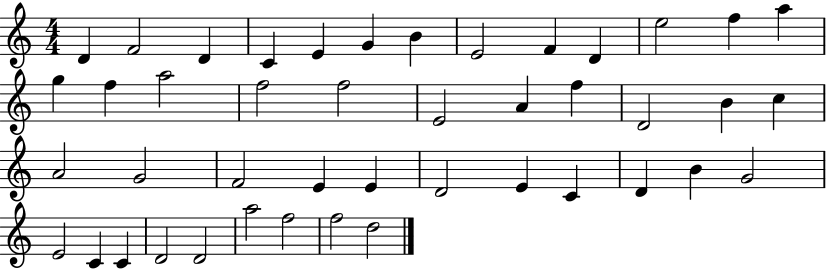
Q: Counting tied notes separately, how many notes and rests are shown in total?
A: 44